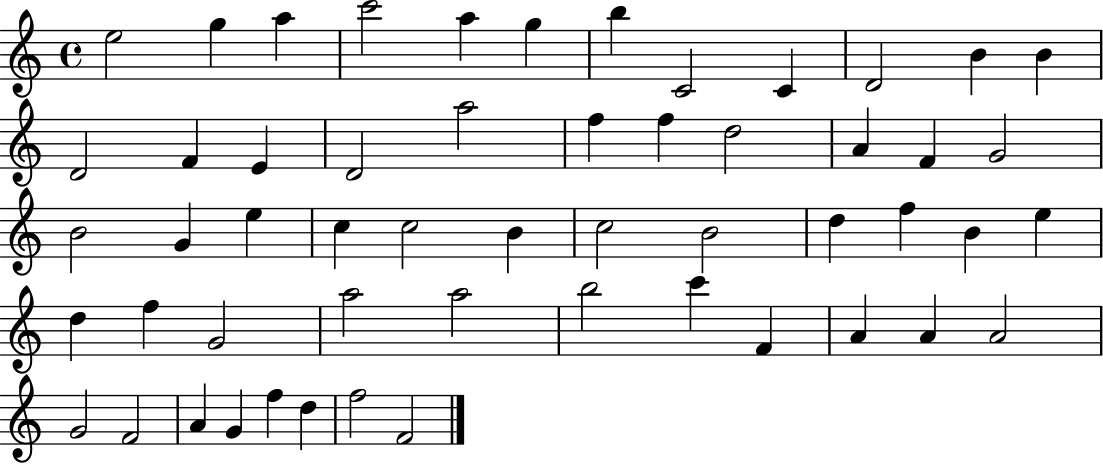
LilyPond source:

{
  \clef treble
  \time 4/4
  \defaultTimeSignature
  \key c \major
  e''2 g''4 a''4 | c'''2 a''4 g''4 | b''4 c'2 c'4 | d'2 b'4 b'4 | \break d'2 f'4 e'4 | d'2 a''2 | f''4 f''4 d''2 | a'4 f'4 g'2 | \break b'2 g'4 e''4 | c''4 c''2 b'4 | c''2 b'2 | d''4 f''4 b'4 e''4 | \break d''4 f''4 g'2 | a''2 a''2 | b''2 c'''4 f'4 | a'4 a'4 a'2 | \break g'2 f'2 | a'4 g'4 f''4 d''4 | f''2 f'2 | \bar "|."
}